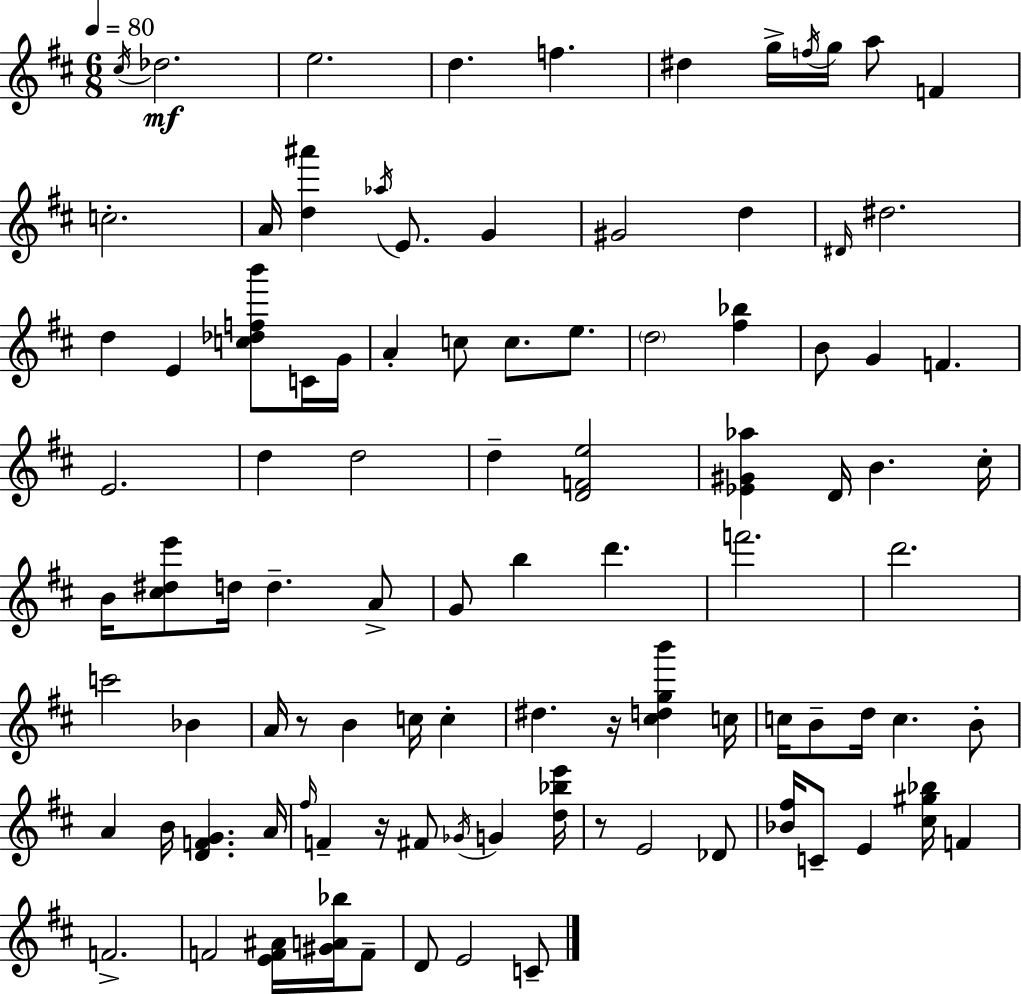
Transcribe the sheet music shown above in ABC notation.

X:1
T:
M:6/8
L:1/8
Q:1/4=80
K:D
{/c/2} !mf!_d6 | e6 | d3 =f3 | ^d2 !accent!g/2 {/=f/2} g/2 a =F2 |
.=c6 | A/2 [d^a']2 {/_a/2} E3/2 G2 | ^G4 d2 | {^D/2} ^d6 |
d2 E2 [=c_d=fb'] =C/2 G/2 | .A2 =c =c3/2 e3/2 | d4 [f_b]2 | B G2 =F3 |
E6 | d2 d4 | !tenuto!d2 [D=Fe]4 | [_E^G_a]2 D/2 B3 .c/2 |
B/2 [c^de'] =d/2 !tenuto!=d3 !accent!A | G b2 d'3 | =f'6 | d'6 |
=c'4 _B2 | A/2 z B2 =c/2 .=c2 | ^d3 z/2 [c=dgb']2 =c/2 | =c/2 !tenuto!B d/2 =c3 .B |
A2 B/2 [D=FG]3 A/2 | {f/2} !tenuto!=F2 z/2 ^F {/_G/2} =G2 [d_be']/2 | z E4 _D | [_Bf]/2 !tenuto!=C E2 [^c^g_b]/2 =F2 |
!accent!=F6 | =F4 [E=F^A]/2 [^G=A_b]/2 !tenuto!=F | D E4 !tenuto!=C |]